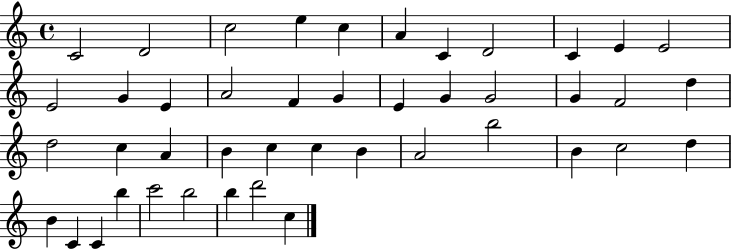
{
  \clef treble
  \time 4/4
  \defaultTimeSignature
  \key c \major
  c'2 d'2 | c''2 e''4 c''4 | a'4 c'4 d'2 | c'4 e'4 e'2 | \break e'2 g'4 e'4 | a'2 f'4 g'4 | e'4 g'4 g'2 | g'4 f'2 d''4 | \break d''2 c''4 a'4 | b'4 c''4 c''4 b'4 | a'2 b''2 | b'4 c''2 d''4 | \break b'4 c'4 c'4 b''4 | c'''2 b''2 | b''4 d'''2 c''4 | \bar "|."
}